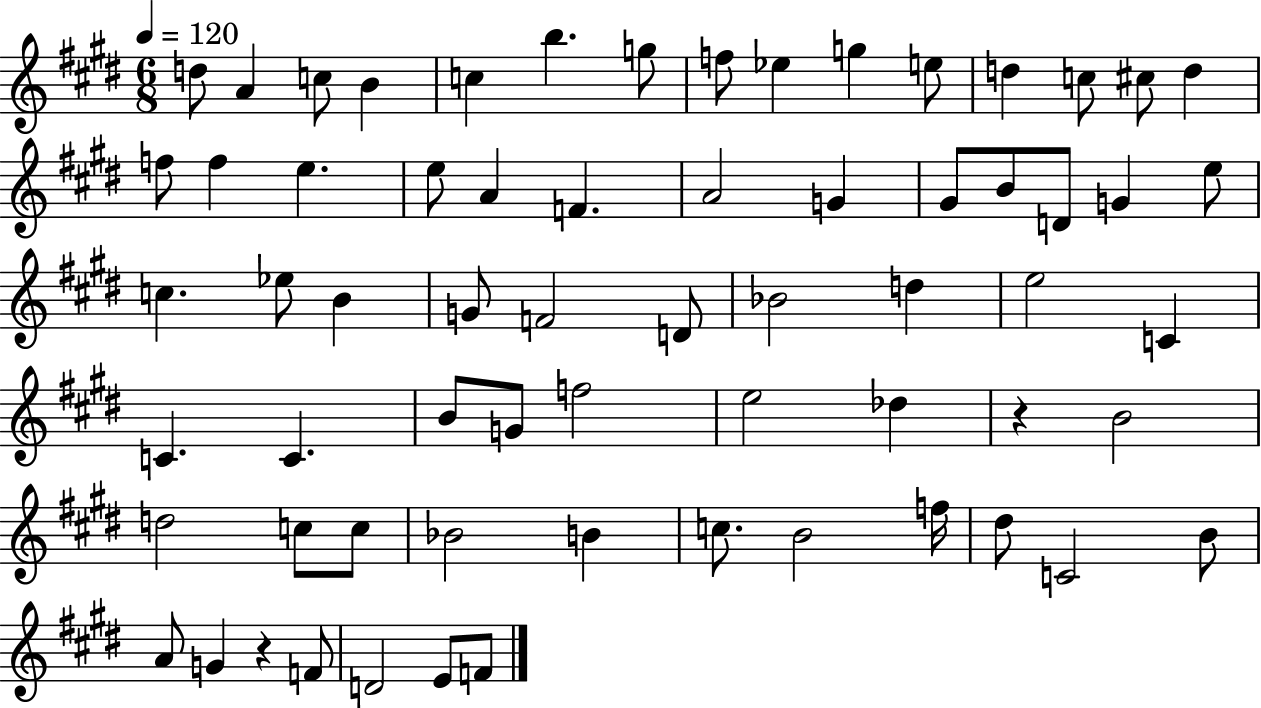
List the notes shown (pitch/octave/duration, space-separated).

D5/e A4/q C5/e B4/q C5/q B5/q. G5/e F5/e Eb5/q G5/q E5/e D5/q C5/e C#5/e D5/q F5/e F5/q E5/q. E5/e A4/q F4/q. A4/h G4/q G#4/e B4/e D4/e G4/q E5/e C5/q. Eb5/e B4/q G4/e F4/h D4/e Bb4/h D5/q E5/h C4/q C4/q. C4/q. B4/e G4/e F5/h E5/h Db5/q R/q B4/h D5/h C5/e C5/e Bb4/h B4/q C5/e. B4/h F5/s D#5/e C4/h B4/e A4/e G4/q R/q F4/e D4/h E4/e F4/e